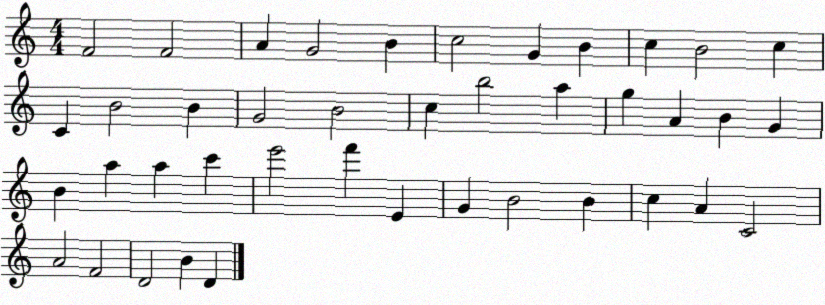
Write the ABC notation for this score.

X:1
T:
M:4/4
L:1/8
K:C
F4 F4 | A2 G4 B2 | c4 G2 B2 | c2 B4 c2 |
C2 B4 B2 | G4 B4 | c2 b4 a2 | g2 A2 B2 G2 |
B2 a2 a2 c'2 | e'4 f'2 E2 | G2 B4 B2 | c2 A2 C4 |
A4 F4 | D4 B2 D2 |]